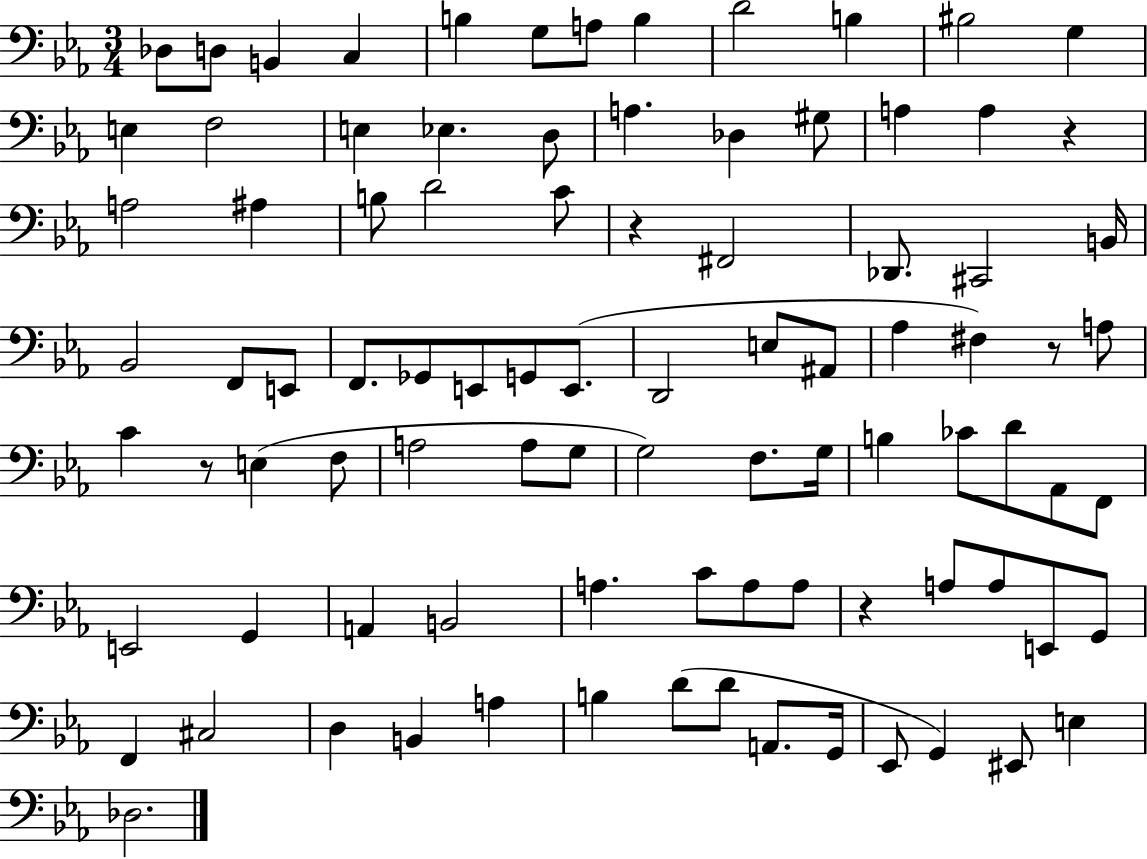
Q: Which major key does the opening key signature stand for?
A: Eb major